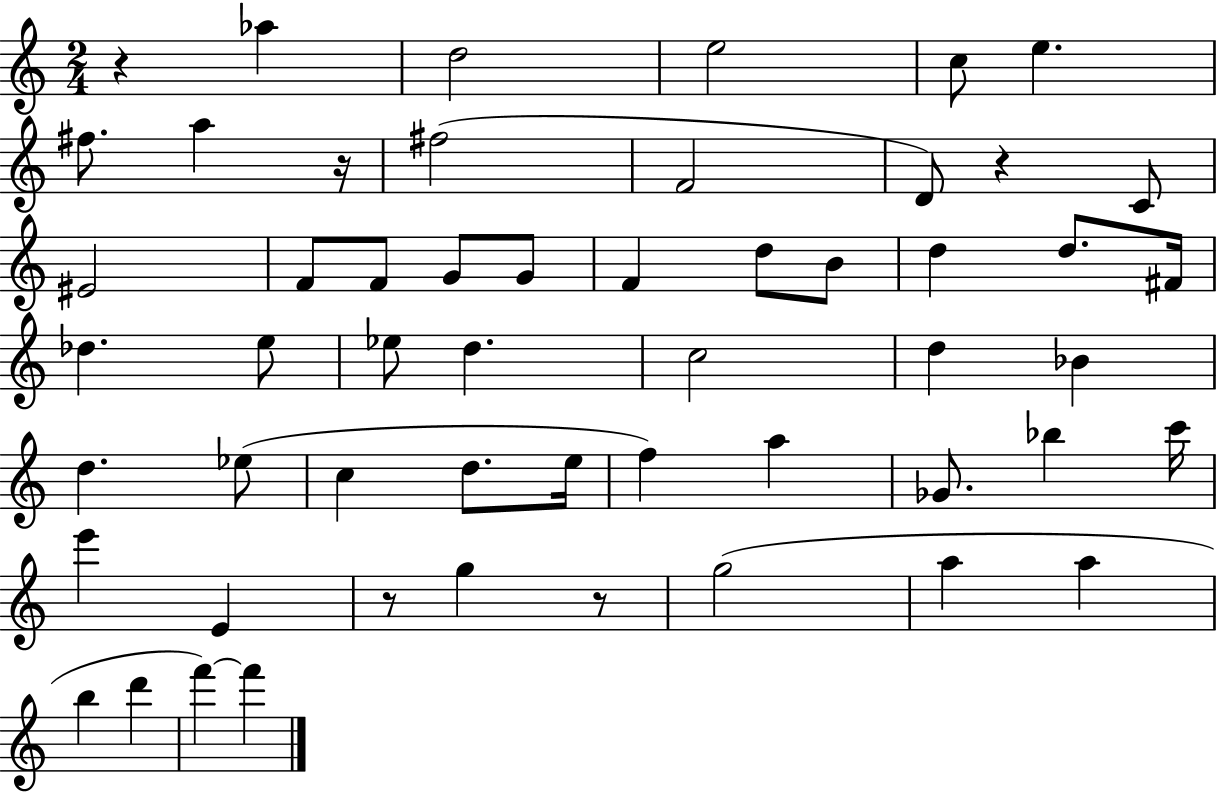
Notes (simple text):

R/q Ab5/q D5/h E5/h C5/e E5/q. F#5/e. A5/q R/s F#5/h F4/h D4/e R/q C4/e E#4/h F4/e F4/e G4/e G4/e F4/q D5/e B4/e D5/q D5/e. F#4/s Db5/q. E5/e Eb5/e D5/q. C5/h D5/q Bb4/q D5/q. Eb5/e C5/q D5/e. E5/s F5/q A5/q Gb4/e. Bb5/q C6/s E6/q E4/q R/e G5/q R/e G5/h A5/q A5/q B5/q D6/q F6/q F6/q